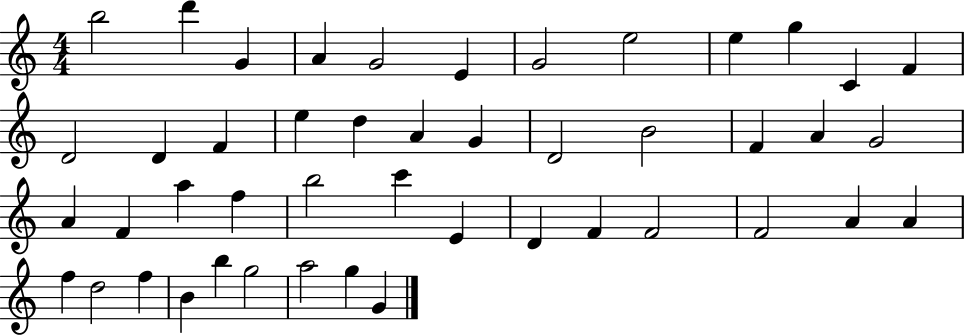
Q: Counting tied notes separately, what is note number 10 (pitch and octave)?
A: G5